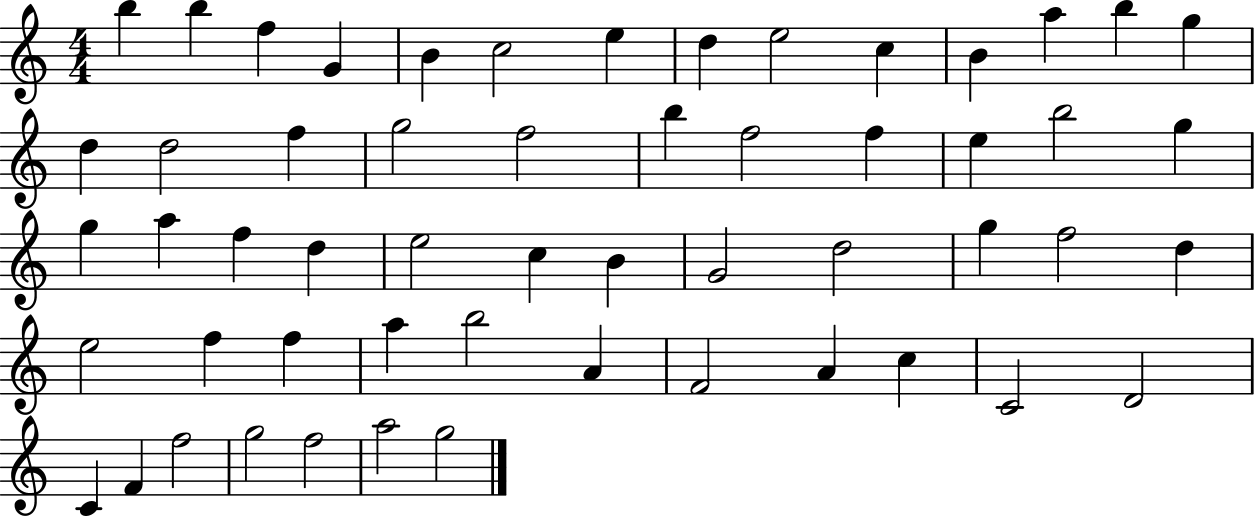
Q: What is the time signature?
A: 4/4